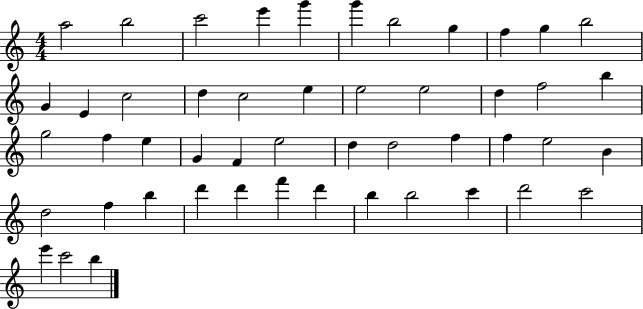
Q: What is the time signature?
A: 4/4